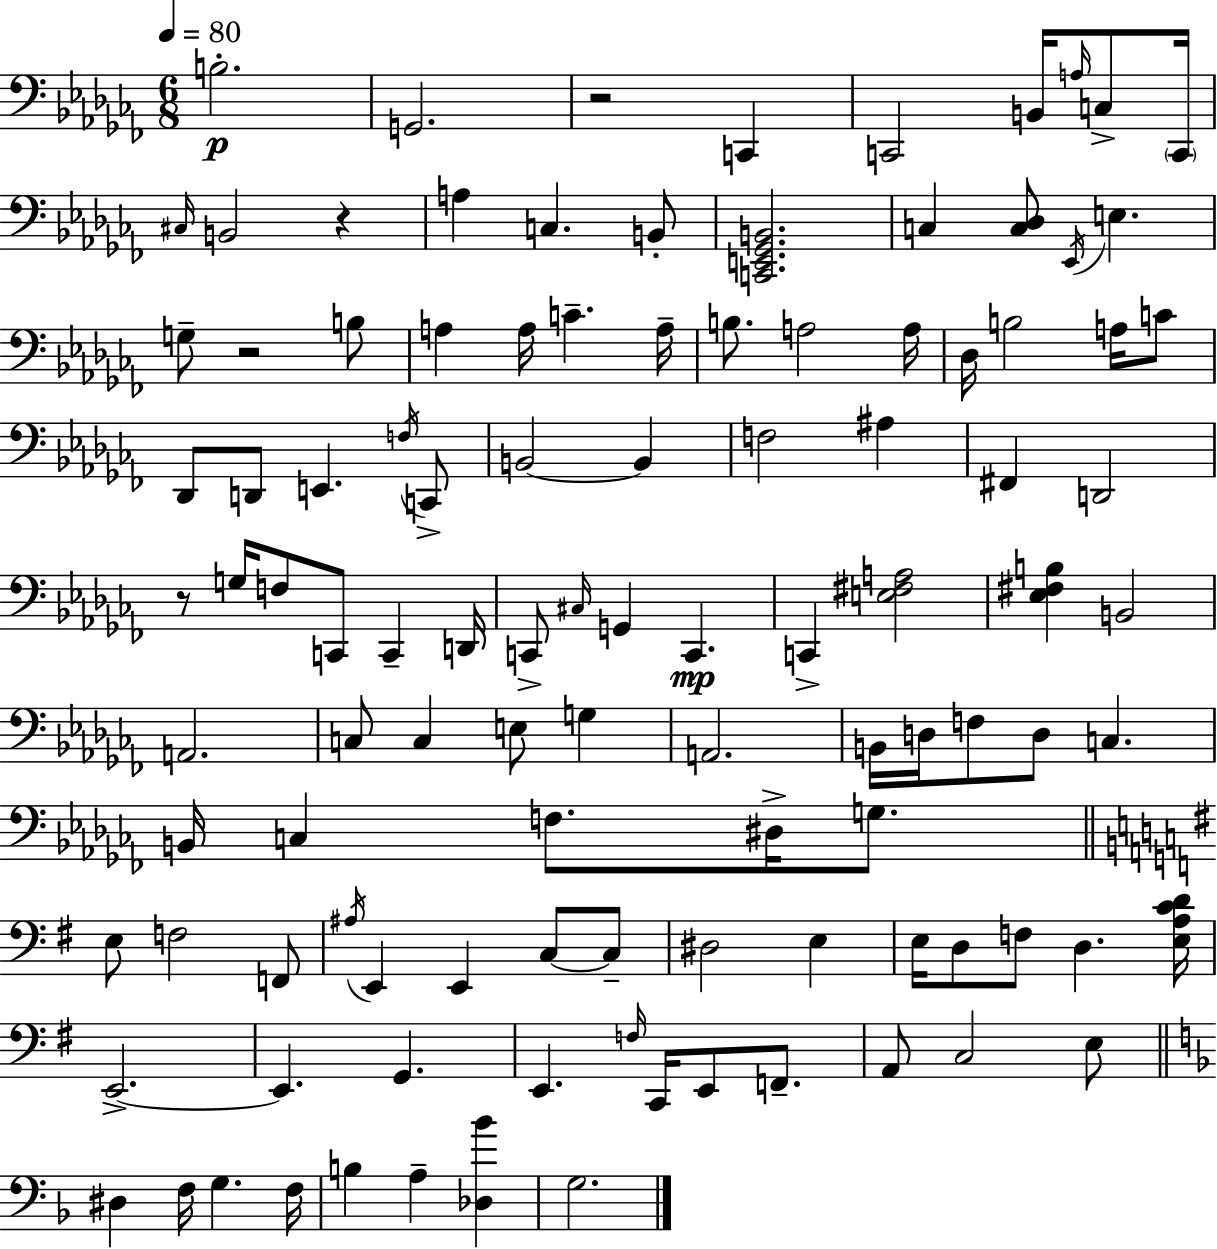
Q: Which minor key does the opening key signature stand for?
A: Ab minor